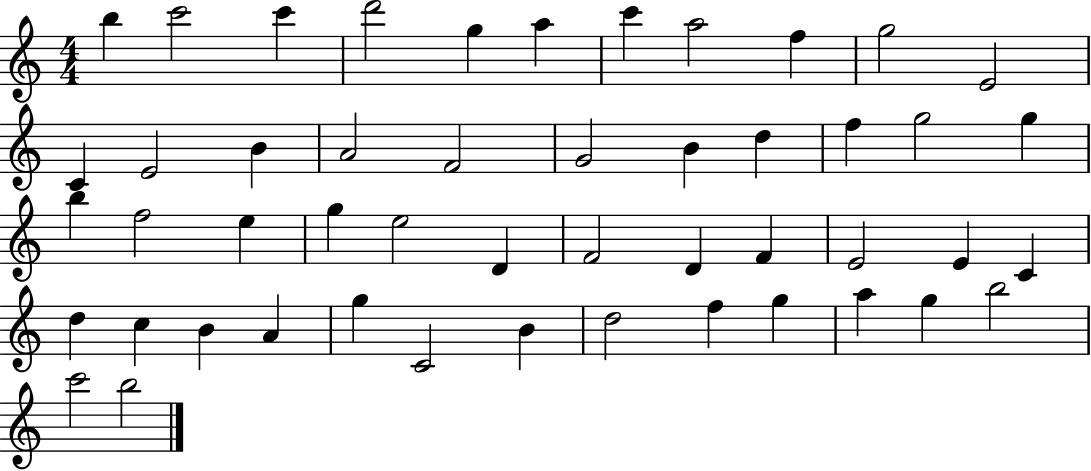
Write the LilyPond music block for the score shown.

{
  \clef treble
  \numericTimeSignature
  \time 4/4
  \key c \major
  b''4 c'''2 c'''4 | d'''2 g''4 a''4 | c'''4 a''2 f''4 | g''2 e'2 | \break c'4 e'2 b'4 | a'2 f'2 | g'2 b'4 d''4 | f''4 g''2 g''4 | \break b''4 f''2 e''4 | g''4 e''2 d'4 | f'2 d'4 f'4 | e'2 e'4 c'4 | \break d''4 c''4 b'4 a'4 | g''4 c'2 b'4 | d''2 f''4 g''4 | a''4 g''4 b''2 | \break c'''2 b''2 | \bar "|."
}